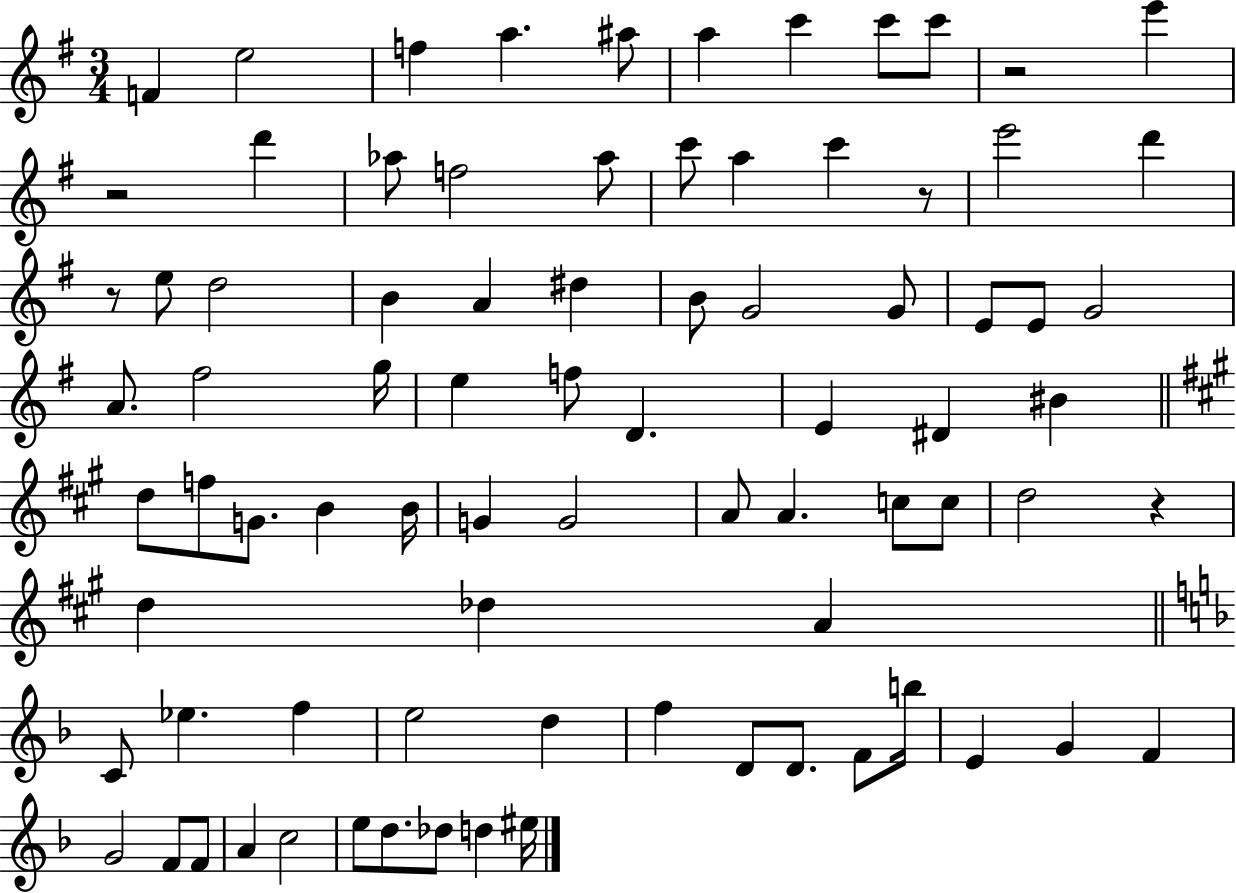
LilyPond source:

{
  \clef treble
  \numericTimeSignature
  \time 3/4
  \key g \major
  f'4 e''2 | f''4 a''4. ais''8 | a''4 c'''4 c'''8 c'''8 | r2 e'''4 | \break r2 d'''4 | aes''8 f''2 aes''8 | c'''8 a''4 c'''4 r8 | e'''2 d'''4 | \break r8 e''8 d''2 | b'4 a'4 dis''4 | b'8 g'2 g'8 | e'8 e'8 g'2 | \break a'8. fis''2 g''16 | e''4 f''8 d'4. | e'4 dis'4 bis'4 | \bar "||" \break \key a \major d''8 f''8 g'8. b'4 b'16 | g'4 g'2 | a'8 a'4. c''8 c''8 | d''2 r4 | \break d''4 des''4 a'4 | \bar "||" \break \key d \minor c'8 ees''4. f''4 | e''2 d''4 | f''4 d'8 d'8. f'8 b''16 | e'4 g'4 f'4 | \break g'2 f'8 f'8 | a'4 c''2 | e''8 d''8. des''8 d''4 eis''16 | \bar "|."
}